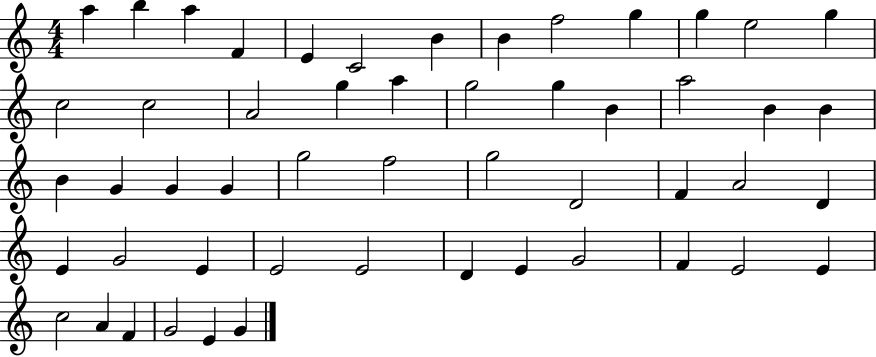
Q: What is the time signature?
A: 4/4